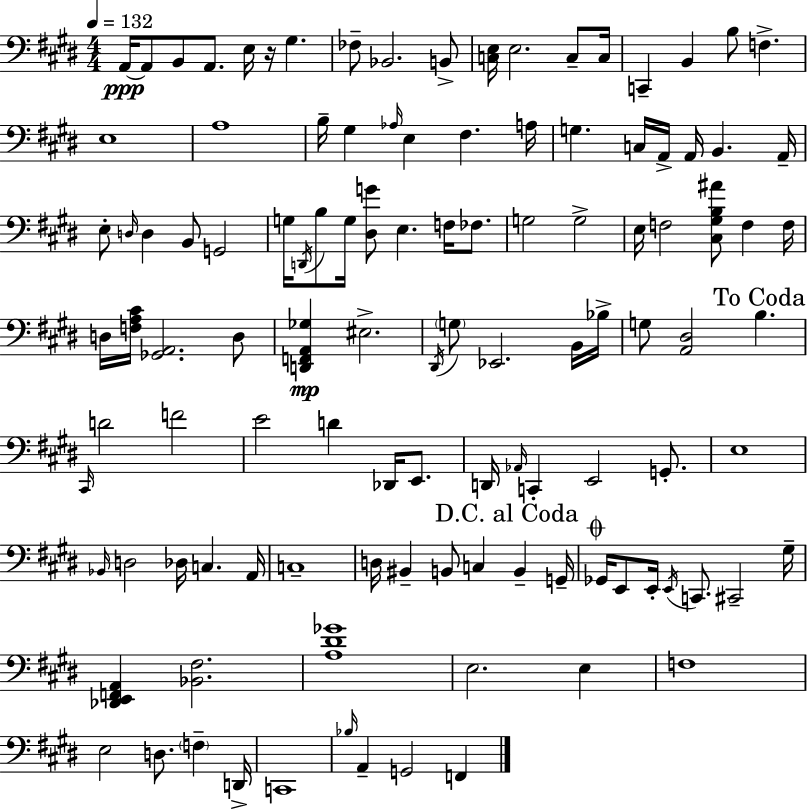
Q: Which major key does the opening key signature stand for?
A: E major